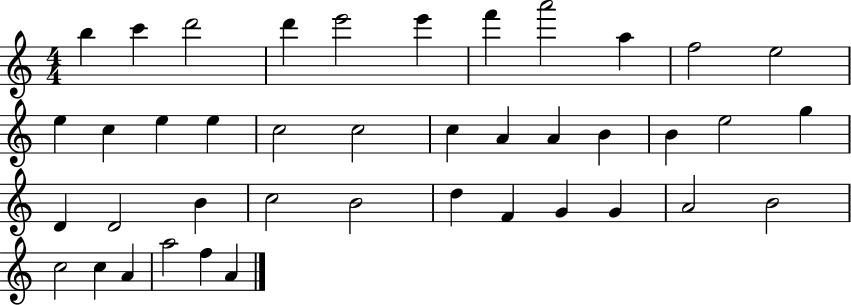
X:1
T:
M:4/4
L:1/8
K:C
b2 c'2 d'4 | d'2 e'4 e'2 | f'2 a'4 a2 | f4 e4 |
e2 c2 e2 e2 | c4 c4 | c2 A2 A2 B2 | B2 e4 g2 |
D2 D4 B2 | c4 B4 | d2 F2 G2 G2 | A4 B4 |
c4 c2 A2 | a4 f2 A2 |]